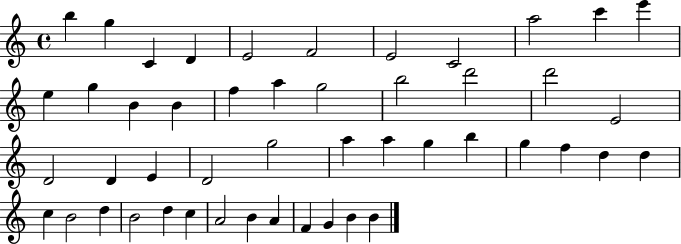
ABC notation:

X:1
T:
M:C
L:1/8
K:C
b2 g2 C2 D2 | E4 F4 | E4 C4 | a4 c'2 e'2 |
e2 g2 B2 B2 | f2 a2 g4 | b4 d'4 | d'4 E4 |
D4 D2 E2 | D4 g4 | a2 a2 g2 b2 | g2 f2 d2 d2 |
c2 B4 d2 | B4 d2 c2 | A4 B2 A2 | F2 G2 B2 B2 |]